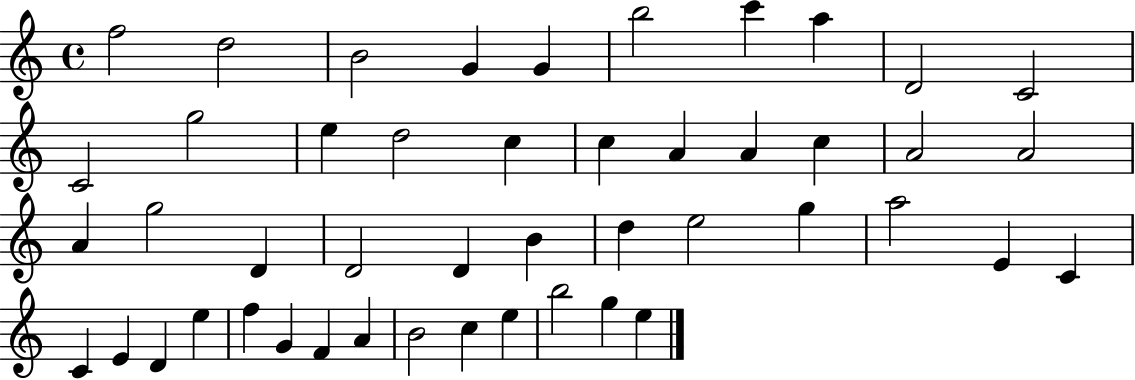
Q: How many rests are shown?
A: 0